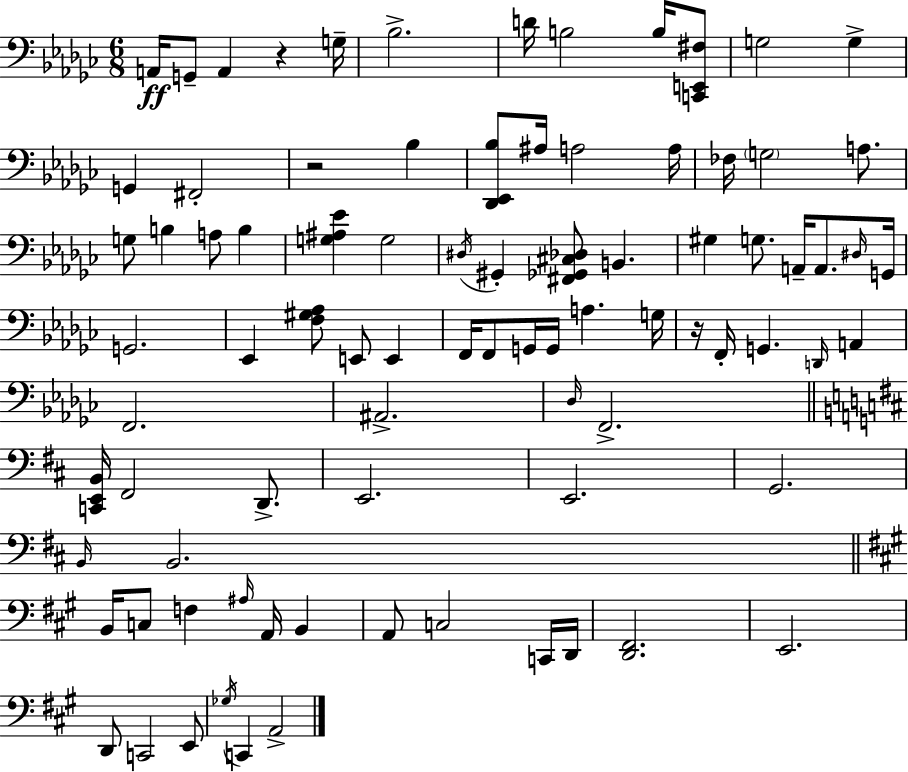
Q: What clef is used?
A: bass